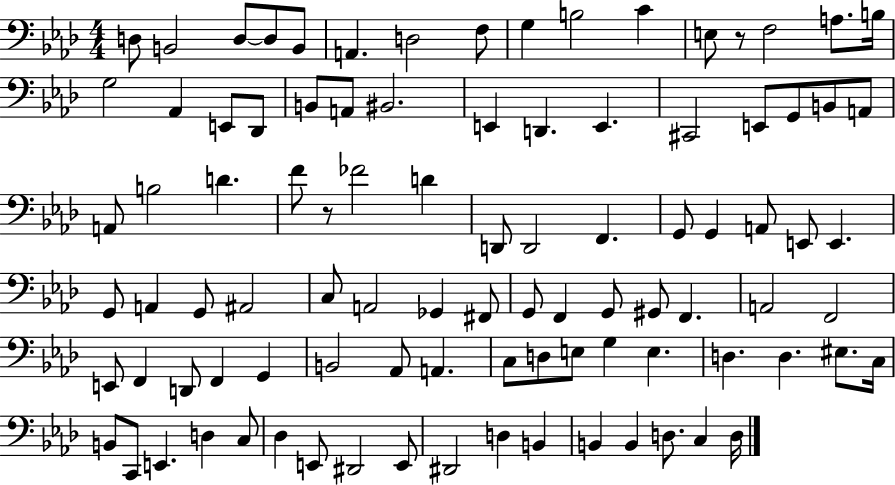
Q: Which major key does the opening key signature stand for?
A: Ab major